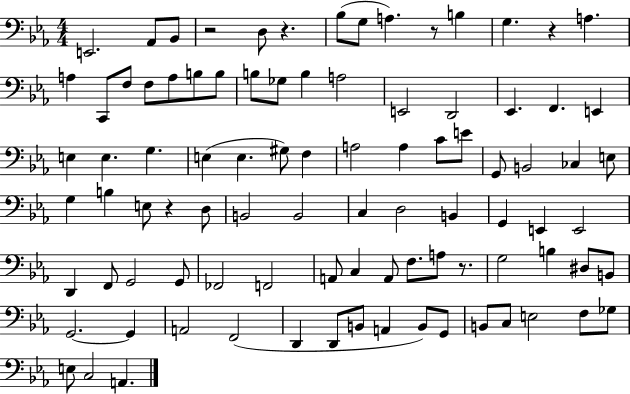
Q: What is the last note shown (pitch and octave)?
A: A2